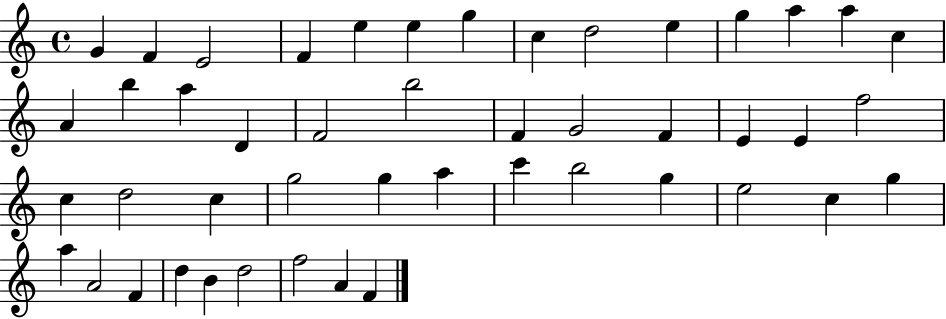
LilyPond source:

{
  \clef treble
  \time 4/4
  \defaultTimeSignature
  \key c \major
  g'4 f'4 e'2 | f'4 e''4 e''4 g''4 | c''4 d''2 e''4 | g''4 a''4 a''4 c''4 | \break a'4 b''4 a''4 d'4 | f'2 b''2 | f'4 g'2 f'4 | e'4 e'4 f''2 | \break c''4 d''2 c''4 | g''2 g''4 a''4 | c'''4 b''2 g''4 | e''2 c''4 g''4 | \break a''4 a'2 f'4 | d''4 b'4 d''2 | f''2 a'4 f'4 | \bar "|."
}